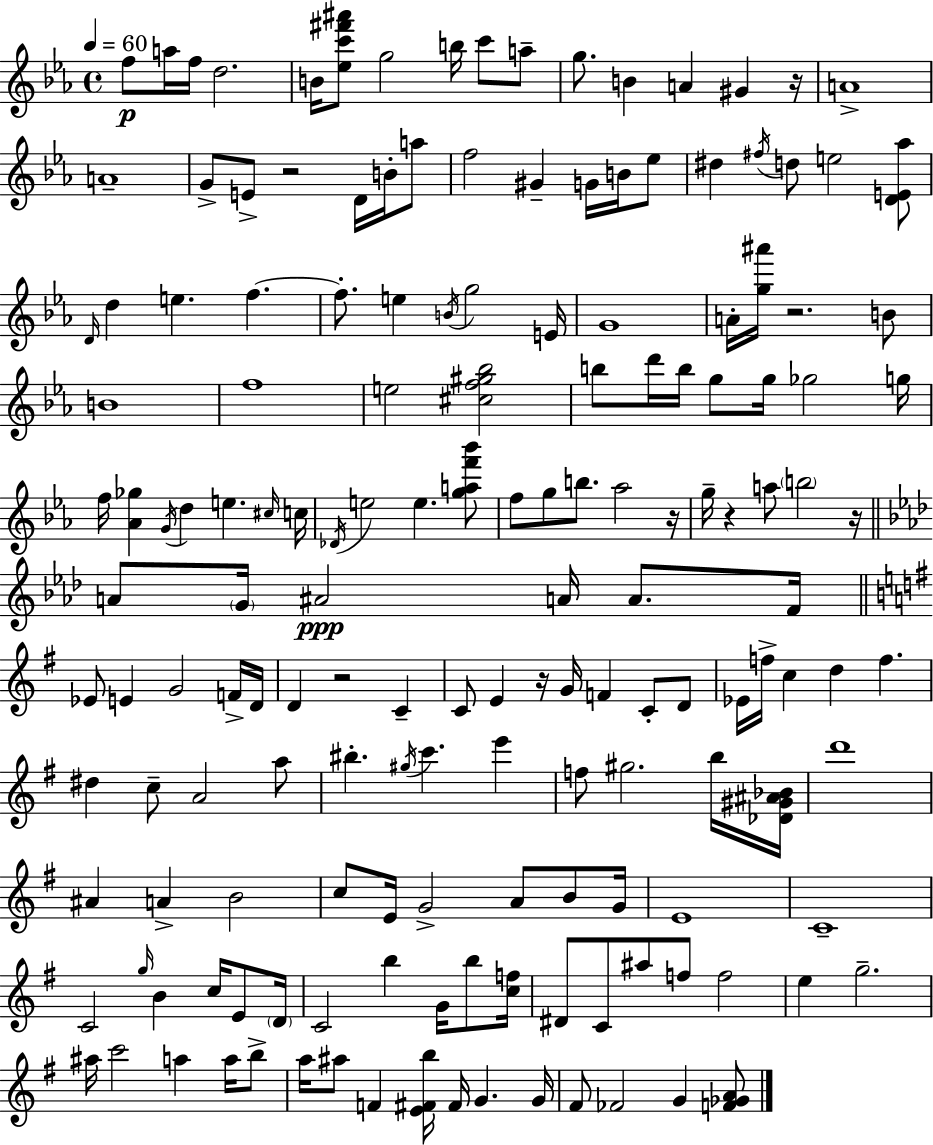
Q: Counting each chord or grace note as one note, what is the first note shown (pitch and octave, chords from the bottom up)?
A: F5